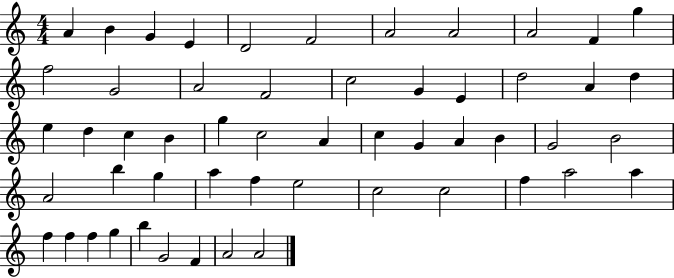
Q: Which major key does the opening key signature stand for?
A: C major